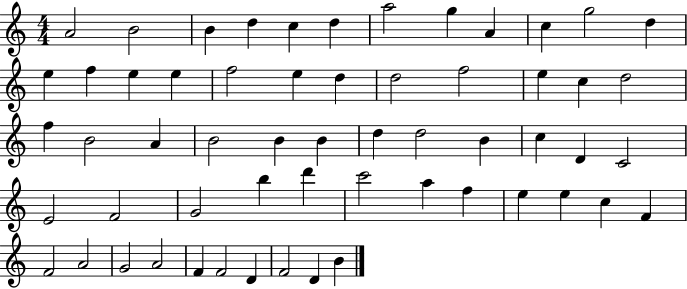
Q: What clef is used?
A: treble